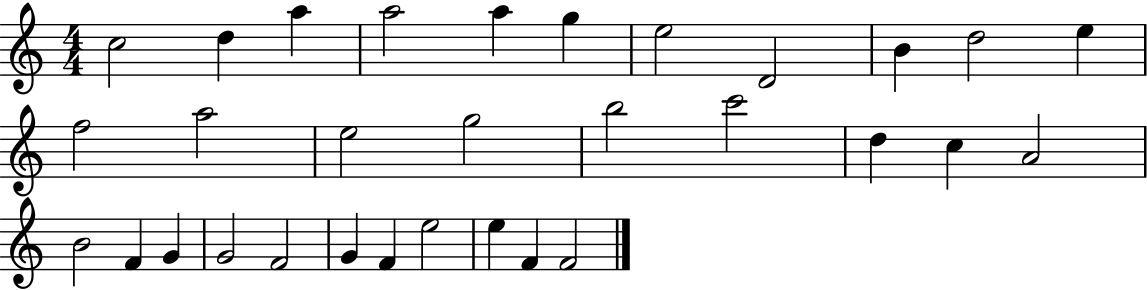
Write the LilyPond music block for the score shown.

{
  \clef treble
  \numericTimeSignature
  \time 4/4
  \key c \major
  c''2 d''4 a''4 | a''2 a''4 g''4 | e''2 d'2 | b'4 d''2 e''4 | \break f''2 a''2 | e''2 g''2 | b''2 c'''2 | d''4 c''4 a'2 | \break b'2 f'4 g'4 | g'2 f'2 | g'4 f'4 e''2 | e''4 f'4 f'2 | \break \bar "|."
}